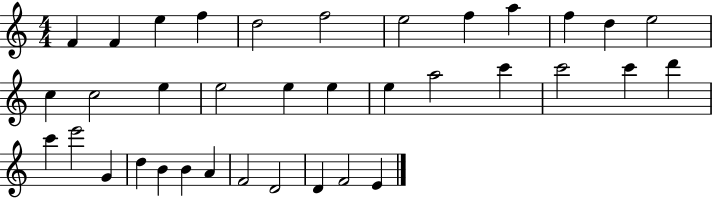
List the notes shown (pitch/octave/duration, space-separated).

F4/q F4/q E5/q F5/q D5/h F5/h E5/h F5/q A5/q F5/q D5/q E5/h C5/q C5/h E5/q E5/h E5/q E5/q E5/q A5/h C6/q C6/h C6/q D6/q C6/q E6/h G4/q D5/q B4/q B4/q A4/q F4/h D4/h D4/q F4/h E4/q